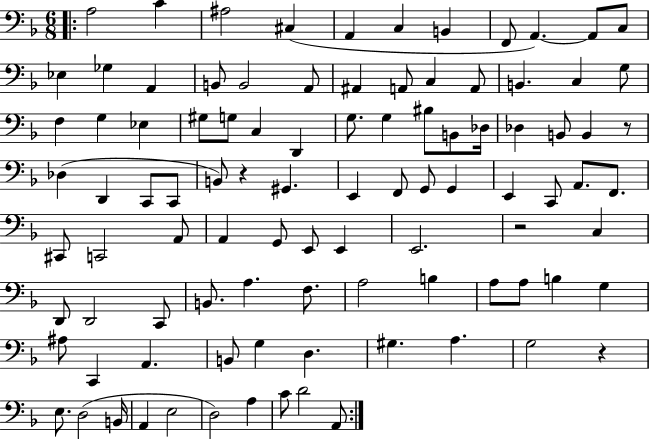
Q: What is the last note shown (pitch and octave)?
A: A2